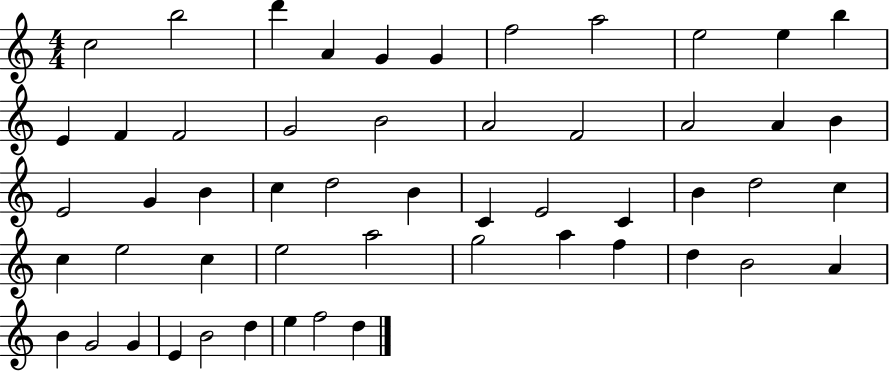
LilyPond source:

{
  \clef treble
  \numericTimeSignature
  \time 4/4
  \key c \major
  c''2 b''2 | d'''4 a'4 g'4 g'4 | f''2 a''2 | e''2 e''4 b''4 | \break e'4 f'4 f'2 | g'2 b'2 | a'2 f'2 | a'2 a'4 b'4 | \break e'2 g'4 b'4 | c''4 d''2 b'4 | c'4 e'2 c'4 | b'4 d''2 c''4 | \break c''4 e''2 c''4 | e''2 a''2 | g''2 a''4 f''4 | d''4 b'2 a'4 | \break b'4 g'2 g'4 | e'4 b'2 d''4 | e''4 f''2 d''4 | \bar "|."
}